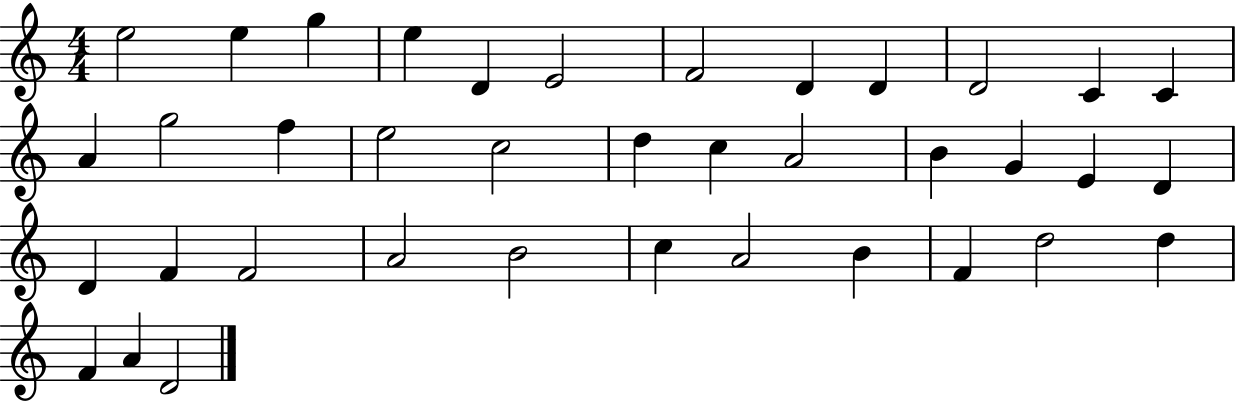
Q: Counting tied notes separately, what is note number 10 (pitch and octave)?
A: D4